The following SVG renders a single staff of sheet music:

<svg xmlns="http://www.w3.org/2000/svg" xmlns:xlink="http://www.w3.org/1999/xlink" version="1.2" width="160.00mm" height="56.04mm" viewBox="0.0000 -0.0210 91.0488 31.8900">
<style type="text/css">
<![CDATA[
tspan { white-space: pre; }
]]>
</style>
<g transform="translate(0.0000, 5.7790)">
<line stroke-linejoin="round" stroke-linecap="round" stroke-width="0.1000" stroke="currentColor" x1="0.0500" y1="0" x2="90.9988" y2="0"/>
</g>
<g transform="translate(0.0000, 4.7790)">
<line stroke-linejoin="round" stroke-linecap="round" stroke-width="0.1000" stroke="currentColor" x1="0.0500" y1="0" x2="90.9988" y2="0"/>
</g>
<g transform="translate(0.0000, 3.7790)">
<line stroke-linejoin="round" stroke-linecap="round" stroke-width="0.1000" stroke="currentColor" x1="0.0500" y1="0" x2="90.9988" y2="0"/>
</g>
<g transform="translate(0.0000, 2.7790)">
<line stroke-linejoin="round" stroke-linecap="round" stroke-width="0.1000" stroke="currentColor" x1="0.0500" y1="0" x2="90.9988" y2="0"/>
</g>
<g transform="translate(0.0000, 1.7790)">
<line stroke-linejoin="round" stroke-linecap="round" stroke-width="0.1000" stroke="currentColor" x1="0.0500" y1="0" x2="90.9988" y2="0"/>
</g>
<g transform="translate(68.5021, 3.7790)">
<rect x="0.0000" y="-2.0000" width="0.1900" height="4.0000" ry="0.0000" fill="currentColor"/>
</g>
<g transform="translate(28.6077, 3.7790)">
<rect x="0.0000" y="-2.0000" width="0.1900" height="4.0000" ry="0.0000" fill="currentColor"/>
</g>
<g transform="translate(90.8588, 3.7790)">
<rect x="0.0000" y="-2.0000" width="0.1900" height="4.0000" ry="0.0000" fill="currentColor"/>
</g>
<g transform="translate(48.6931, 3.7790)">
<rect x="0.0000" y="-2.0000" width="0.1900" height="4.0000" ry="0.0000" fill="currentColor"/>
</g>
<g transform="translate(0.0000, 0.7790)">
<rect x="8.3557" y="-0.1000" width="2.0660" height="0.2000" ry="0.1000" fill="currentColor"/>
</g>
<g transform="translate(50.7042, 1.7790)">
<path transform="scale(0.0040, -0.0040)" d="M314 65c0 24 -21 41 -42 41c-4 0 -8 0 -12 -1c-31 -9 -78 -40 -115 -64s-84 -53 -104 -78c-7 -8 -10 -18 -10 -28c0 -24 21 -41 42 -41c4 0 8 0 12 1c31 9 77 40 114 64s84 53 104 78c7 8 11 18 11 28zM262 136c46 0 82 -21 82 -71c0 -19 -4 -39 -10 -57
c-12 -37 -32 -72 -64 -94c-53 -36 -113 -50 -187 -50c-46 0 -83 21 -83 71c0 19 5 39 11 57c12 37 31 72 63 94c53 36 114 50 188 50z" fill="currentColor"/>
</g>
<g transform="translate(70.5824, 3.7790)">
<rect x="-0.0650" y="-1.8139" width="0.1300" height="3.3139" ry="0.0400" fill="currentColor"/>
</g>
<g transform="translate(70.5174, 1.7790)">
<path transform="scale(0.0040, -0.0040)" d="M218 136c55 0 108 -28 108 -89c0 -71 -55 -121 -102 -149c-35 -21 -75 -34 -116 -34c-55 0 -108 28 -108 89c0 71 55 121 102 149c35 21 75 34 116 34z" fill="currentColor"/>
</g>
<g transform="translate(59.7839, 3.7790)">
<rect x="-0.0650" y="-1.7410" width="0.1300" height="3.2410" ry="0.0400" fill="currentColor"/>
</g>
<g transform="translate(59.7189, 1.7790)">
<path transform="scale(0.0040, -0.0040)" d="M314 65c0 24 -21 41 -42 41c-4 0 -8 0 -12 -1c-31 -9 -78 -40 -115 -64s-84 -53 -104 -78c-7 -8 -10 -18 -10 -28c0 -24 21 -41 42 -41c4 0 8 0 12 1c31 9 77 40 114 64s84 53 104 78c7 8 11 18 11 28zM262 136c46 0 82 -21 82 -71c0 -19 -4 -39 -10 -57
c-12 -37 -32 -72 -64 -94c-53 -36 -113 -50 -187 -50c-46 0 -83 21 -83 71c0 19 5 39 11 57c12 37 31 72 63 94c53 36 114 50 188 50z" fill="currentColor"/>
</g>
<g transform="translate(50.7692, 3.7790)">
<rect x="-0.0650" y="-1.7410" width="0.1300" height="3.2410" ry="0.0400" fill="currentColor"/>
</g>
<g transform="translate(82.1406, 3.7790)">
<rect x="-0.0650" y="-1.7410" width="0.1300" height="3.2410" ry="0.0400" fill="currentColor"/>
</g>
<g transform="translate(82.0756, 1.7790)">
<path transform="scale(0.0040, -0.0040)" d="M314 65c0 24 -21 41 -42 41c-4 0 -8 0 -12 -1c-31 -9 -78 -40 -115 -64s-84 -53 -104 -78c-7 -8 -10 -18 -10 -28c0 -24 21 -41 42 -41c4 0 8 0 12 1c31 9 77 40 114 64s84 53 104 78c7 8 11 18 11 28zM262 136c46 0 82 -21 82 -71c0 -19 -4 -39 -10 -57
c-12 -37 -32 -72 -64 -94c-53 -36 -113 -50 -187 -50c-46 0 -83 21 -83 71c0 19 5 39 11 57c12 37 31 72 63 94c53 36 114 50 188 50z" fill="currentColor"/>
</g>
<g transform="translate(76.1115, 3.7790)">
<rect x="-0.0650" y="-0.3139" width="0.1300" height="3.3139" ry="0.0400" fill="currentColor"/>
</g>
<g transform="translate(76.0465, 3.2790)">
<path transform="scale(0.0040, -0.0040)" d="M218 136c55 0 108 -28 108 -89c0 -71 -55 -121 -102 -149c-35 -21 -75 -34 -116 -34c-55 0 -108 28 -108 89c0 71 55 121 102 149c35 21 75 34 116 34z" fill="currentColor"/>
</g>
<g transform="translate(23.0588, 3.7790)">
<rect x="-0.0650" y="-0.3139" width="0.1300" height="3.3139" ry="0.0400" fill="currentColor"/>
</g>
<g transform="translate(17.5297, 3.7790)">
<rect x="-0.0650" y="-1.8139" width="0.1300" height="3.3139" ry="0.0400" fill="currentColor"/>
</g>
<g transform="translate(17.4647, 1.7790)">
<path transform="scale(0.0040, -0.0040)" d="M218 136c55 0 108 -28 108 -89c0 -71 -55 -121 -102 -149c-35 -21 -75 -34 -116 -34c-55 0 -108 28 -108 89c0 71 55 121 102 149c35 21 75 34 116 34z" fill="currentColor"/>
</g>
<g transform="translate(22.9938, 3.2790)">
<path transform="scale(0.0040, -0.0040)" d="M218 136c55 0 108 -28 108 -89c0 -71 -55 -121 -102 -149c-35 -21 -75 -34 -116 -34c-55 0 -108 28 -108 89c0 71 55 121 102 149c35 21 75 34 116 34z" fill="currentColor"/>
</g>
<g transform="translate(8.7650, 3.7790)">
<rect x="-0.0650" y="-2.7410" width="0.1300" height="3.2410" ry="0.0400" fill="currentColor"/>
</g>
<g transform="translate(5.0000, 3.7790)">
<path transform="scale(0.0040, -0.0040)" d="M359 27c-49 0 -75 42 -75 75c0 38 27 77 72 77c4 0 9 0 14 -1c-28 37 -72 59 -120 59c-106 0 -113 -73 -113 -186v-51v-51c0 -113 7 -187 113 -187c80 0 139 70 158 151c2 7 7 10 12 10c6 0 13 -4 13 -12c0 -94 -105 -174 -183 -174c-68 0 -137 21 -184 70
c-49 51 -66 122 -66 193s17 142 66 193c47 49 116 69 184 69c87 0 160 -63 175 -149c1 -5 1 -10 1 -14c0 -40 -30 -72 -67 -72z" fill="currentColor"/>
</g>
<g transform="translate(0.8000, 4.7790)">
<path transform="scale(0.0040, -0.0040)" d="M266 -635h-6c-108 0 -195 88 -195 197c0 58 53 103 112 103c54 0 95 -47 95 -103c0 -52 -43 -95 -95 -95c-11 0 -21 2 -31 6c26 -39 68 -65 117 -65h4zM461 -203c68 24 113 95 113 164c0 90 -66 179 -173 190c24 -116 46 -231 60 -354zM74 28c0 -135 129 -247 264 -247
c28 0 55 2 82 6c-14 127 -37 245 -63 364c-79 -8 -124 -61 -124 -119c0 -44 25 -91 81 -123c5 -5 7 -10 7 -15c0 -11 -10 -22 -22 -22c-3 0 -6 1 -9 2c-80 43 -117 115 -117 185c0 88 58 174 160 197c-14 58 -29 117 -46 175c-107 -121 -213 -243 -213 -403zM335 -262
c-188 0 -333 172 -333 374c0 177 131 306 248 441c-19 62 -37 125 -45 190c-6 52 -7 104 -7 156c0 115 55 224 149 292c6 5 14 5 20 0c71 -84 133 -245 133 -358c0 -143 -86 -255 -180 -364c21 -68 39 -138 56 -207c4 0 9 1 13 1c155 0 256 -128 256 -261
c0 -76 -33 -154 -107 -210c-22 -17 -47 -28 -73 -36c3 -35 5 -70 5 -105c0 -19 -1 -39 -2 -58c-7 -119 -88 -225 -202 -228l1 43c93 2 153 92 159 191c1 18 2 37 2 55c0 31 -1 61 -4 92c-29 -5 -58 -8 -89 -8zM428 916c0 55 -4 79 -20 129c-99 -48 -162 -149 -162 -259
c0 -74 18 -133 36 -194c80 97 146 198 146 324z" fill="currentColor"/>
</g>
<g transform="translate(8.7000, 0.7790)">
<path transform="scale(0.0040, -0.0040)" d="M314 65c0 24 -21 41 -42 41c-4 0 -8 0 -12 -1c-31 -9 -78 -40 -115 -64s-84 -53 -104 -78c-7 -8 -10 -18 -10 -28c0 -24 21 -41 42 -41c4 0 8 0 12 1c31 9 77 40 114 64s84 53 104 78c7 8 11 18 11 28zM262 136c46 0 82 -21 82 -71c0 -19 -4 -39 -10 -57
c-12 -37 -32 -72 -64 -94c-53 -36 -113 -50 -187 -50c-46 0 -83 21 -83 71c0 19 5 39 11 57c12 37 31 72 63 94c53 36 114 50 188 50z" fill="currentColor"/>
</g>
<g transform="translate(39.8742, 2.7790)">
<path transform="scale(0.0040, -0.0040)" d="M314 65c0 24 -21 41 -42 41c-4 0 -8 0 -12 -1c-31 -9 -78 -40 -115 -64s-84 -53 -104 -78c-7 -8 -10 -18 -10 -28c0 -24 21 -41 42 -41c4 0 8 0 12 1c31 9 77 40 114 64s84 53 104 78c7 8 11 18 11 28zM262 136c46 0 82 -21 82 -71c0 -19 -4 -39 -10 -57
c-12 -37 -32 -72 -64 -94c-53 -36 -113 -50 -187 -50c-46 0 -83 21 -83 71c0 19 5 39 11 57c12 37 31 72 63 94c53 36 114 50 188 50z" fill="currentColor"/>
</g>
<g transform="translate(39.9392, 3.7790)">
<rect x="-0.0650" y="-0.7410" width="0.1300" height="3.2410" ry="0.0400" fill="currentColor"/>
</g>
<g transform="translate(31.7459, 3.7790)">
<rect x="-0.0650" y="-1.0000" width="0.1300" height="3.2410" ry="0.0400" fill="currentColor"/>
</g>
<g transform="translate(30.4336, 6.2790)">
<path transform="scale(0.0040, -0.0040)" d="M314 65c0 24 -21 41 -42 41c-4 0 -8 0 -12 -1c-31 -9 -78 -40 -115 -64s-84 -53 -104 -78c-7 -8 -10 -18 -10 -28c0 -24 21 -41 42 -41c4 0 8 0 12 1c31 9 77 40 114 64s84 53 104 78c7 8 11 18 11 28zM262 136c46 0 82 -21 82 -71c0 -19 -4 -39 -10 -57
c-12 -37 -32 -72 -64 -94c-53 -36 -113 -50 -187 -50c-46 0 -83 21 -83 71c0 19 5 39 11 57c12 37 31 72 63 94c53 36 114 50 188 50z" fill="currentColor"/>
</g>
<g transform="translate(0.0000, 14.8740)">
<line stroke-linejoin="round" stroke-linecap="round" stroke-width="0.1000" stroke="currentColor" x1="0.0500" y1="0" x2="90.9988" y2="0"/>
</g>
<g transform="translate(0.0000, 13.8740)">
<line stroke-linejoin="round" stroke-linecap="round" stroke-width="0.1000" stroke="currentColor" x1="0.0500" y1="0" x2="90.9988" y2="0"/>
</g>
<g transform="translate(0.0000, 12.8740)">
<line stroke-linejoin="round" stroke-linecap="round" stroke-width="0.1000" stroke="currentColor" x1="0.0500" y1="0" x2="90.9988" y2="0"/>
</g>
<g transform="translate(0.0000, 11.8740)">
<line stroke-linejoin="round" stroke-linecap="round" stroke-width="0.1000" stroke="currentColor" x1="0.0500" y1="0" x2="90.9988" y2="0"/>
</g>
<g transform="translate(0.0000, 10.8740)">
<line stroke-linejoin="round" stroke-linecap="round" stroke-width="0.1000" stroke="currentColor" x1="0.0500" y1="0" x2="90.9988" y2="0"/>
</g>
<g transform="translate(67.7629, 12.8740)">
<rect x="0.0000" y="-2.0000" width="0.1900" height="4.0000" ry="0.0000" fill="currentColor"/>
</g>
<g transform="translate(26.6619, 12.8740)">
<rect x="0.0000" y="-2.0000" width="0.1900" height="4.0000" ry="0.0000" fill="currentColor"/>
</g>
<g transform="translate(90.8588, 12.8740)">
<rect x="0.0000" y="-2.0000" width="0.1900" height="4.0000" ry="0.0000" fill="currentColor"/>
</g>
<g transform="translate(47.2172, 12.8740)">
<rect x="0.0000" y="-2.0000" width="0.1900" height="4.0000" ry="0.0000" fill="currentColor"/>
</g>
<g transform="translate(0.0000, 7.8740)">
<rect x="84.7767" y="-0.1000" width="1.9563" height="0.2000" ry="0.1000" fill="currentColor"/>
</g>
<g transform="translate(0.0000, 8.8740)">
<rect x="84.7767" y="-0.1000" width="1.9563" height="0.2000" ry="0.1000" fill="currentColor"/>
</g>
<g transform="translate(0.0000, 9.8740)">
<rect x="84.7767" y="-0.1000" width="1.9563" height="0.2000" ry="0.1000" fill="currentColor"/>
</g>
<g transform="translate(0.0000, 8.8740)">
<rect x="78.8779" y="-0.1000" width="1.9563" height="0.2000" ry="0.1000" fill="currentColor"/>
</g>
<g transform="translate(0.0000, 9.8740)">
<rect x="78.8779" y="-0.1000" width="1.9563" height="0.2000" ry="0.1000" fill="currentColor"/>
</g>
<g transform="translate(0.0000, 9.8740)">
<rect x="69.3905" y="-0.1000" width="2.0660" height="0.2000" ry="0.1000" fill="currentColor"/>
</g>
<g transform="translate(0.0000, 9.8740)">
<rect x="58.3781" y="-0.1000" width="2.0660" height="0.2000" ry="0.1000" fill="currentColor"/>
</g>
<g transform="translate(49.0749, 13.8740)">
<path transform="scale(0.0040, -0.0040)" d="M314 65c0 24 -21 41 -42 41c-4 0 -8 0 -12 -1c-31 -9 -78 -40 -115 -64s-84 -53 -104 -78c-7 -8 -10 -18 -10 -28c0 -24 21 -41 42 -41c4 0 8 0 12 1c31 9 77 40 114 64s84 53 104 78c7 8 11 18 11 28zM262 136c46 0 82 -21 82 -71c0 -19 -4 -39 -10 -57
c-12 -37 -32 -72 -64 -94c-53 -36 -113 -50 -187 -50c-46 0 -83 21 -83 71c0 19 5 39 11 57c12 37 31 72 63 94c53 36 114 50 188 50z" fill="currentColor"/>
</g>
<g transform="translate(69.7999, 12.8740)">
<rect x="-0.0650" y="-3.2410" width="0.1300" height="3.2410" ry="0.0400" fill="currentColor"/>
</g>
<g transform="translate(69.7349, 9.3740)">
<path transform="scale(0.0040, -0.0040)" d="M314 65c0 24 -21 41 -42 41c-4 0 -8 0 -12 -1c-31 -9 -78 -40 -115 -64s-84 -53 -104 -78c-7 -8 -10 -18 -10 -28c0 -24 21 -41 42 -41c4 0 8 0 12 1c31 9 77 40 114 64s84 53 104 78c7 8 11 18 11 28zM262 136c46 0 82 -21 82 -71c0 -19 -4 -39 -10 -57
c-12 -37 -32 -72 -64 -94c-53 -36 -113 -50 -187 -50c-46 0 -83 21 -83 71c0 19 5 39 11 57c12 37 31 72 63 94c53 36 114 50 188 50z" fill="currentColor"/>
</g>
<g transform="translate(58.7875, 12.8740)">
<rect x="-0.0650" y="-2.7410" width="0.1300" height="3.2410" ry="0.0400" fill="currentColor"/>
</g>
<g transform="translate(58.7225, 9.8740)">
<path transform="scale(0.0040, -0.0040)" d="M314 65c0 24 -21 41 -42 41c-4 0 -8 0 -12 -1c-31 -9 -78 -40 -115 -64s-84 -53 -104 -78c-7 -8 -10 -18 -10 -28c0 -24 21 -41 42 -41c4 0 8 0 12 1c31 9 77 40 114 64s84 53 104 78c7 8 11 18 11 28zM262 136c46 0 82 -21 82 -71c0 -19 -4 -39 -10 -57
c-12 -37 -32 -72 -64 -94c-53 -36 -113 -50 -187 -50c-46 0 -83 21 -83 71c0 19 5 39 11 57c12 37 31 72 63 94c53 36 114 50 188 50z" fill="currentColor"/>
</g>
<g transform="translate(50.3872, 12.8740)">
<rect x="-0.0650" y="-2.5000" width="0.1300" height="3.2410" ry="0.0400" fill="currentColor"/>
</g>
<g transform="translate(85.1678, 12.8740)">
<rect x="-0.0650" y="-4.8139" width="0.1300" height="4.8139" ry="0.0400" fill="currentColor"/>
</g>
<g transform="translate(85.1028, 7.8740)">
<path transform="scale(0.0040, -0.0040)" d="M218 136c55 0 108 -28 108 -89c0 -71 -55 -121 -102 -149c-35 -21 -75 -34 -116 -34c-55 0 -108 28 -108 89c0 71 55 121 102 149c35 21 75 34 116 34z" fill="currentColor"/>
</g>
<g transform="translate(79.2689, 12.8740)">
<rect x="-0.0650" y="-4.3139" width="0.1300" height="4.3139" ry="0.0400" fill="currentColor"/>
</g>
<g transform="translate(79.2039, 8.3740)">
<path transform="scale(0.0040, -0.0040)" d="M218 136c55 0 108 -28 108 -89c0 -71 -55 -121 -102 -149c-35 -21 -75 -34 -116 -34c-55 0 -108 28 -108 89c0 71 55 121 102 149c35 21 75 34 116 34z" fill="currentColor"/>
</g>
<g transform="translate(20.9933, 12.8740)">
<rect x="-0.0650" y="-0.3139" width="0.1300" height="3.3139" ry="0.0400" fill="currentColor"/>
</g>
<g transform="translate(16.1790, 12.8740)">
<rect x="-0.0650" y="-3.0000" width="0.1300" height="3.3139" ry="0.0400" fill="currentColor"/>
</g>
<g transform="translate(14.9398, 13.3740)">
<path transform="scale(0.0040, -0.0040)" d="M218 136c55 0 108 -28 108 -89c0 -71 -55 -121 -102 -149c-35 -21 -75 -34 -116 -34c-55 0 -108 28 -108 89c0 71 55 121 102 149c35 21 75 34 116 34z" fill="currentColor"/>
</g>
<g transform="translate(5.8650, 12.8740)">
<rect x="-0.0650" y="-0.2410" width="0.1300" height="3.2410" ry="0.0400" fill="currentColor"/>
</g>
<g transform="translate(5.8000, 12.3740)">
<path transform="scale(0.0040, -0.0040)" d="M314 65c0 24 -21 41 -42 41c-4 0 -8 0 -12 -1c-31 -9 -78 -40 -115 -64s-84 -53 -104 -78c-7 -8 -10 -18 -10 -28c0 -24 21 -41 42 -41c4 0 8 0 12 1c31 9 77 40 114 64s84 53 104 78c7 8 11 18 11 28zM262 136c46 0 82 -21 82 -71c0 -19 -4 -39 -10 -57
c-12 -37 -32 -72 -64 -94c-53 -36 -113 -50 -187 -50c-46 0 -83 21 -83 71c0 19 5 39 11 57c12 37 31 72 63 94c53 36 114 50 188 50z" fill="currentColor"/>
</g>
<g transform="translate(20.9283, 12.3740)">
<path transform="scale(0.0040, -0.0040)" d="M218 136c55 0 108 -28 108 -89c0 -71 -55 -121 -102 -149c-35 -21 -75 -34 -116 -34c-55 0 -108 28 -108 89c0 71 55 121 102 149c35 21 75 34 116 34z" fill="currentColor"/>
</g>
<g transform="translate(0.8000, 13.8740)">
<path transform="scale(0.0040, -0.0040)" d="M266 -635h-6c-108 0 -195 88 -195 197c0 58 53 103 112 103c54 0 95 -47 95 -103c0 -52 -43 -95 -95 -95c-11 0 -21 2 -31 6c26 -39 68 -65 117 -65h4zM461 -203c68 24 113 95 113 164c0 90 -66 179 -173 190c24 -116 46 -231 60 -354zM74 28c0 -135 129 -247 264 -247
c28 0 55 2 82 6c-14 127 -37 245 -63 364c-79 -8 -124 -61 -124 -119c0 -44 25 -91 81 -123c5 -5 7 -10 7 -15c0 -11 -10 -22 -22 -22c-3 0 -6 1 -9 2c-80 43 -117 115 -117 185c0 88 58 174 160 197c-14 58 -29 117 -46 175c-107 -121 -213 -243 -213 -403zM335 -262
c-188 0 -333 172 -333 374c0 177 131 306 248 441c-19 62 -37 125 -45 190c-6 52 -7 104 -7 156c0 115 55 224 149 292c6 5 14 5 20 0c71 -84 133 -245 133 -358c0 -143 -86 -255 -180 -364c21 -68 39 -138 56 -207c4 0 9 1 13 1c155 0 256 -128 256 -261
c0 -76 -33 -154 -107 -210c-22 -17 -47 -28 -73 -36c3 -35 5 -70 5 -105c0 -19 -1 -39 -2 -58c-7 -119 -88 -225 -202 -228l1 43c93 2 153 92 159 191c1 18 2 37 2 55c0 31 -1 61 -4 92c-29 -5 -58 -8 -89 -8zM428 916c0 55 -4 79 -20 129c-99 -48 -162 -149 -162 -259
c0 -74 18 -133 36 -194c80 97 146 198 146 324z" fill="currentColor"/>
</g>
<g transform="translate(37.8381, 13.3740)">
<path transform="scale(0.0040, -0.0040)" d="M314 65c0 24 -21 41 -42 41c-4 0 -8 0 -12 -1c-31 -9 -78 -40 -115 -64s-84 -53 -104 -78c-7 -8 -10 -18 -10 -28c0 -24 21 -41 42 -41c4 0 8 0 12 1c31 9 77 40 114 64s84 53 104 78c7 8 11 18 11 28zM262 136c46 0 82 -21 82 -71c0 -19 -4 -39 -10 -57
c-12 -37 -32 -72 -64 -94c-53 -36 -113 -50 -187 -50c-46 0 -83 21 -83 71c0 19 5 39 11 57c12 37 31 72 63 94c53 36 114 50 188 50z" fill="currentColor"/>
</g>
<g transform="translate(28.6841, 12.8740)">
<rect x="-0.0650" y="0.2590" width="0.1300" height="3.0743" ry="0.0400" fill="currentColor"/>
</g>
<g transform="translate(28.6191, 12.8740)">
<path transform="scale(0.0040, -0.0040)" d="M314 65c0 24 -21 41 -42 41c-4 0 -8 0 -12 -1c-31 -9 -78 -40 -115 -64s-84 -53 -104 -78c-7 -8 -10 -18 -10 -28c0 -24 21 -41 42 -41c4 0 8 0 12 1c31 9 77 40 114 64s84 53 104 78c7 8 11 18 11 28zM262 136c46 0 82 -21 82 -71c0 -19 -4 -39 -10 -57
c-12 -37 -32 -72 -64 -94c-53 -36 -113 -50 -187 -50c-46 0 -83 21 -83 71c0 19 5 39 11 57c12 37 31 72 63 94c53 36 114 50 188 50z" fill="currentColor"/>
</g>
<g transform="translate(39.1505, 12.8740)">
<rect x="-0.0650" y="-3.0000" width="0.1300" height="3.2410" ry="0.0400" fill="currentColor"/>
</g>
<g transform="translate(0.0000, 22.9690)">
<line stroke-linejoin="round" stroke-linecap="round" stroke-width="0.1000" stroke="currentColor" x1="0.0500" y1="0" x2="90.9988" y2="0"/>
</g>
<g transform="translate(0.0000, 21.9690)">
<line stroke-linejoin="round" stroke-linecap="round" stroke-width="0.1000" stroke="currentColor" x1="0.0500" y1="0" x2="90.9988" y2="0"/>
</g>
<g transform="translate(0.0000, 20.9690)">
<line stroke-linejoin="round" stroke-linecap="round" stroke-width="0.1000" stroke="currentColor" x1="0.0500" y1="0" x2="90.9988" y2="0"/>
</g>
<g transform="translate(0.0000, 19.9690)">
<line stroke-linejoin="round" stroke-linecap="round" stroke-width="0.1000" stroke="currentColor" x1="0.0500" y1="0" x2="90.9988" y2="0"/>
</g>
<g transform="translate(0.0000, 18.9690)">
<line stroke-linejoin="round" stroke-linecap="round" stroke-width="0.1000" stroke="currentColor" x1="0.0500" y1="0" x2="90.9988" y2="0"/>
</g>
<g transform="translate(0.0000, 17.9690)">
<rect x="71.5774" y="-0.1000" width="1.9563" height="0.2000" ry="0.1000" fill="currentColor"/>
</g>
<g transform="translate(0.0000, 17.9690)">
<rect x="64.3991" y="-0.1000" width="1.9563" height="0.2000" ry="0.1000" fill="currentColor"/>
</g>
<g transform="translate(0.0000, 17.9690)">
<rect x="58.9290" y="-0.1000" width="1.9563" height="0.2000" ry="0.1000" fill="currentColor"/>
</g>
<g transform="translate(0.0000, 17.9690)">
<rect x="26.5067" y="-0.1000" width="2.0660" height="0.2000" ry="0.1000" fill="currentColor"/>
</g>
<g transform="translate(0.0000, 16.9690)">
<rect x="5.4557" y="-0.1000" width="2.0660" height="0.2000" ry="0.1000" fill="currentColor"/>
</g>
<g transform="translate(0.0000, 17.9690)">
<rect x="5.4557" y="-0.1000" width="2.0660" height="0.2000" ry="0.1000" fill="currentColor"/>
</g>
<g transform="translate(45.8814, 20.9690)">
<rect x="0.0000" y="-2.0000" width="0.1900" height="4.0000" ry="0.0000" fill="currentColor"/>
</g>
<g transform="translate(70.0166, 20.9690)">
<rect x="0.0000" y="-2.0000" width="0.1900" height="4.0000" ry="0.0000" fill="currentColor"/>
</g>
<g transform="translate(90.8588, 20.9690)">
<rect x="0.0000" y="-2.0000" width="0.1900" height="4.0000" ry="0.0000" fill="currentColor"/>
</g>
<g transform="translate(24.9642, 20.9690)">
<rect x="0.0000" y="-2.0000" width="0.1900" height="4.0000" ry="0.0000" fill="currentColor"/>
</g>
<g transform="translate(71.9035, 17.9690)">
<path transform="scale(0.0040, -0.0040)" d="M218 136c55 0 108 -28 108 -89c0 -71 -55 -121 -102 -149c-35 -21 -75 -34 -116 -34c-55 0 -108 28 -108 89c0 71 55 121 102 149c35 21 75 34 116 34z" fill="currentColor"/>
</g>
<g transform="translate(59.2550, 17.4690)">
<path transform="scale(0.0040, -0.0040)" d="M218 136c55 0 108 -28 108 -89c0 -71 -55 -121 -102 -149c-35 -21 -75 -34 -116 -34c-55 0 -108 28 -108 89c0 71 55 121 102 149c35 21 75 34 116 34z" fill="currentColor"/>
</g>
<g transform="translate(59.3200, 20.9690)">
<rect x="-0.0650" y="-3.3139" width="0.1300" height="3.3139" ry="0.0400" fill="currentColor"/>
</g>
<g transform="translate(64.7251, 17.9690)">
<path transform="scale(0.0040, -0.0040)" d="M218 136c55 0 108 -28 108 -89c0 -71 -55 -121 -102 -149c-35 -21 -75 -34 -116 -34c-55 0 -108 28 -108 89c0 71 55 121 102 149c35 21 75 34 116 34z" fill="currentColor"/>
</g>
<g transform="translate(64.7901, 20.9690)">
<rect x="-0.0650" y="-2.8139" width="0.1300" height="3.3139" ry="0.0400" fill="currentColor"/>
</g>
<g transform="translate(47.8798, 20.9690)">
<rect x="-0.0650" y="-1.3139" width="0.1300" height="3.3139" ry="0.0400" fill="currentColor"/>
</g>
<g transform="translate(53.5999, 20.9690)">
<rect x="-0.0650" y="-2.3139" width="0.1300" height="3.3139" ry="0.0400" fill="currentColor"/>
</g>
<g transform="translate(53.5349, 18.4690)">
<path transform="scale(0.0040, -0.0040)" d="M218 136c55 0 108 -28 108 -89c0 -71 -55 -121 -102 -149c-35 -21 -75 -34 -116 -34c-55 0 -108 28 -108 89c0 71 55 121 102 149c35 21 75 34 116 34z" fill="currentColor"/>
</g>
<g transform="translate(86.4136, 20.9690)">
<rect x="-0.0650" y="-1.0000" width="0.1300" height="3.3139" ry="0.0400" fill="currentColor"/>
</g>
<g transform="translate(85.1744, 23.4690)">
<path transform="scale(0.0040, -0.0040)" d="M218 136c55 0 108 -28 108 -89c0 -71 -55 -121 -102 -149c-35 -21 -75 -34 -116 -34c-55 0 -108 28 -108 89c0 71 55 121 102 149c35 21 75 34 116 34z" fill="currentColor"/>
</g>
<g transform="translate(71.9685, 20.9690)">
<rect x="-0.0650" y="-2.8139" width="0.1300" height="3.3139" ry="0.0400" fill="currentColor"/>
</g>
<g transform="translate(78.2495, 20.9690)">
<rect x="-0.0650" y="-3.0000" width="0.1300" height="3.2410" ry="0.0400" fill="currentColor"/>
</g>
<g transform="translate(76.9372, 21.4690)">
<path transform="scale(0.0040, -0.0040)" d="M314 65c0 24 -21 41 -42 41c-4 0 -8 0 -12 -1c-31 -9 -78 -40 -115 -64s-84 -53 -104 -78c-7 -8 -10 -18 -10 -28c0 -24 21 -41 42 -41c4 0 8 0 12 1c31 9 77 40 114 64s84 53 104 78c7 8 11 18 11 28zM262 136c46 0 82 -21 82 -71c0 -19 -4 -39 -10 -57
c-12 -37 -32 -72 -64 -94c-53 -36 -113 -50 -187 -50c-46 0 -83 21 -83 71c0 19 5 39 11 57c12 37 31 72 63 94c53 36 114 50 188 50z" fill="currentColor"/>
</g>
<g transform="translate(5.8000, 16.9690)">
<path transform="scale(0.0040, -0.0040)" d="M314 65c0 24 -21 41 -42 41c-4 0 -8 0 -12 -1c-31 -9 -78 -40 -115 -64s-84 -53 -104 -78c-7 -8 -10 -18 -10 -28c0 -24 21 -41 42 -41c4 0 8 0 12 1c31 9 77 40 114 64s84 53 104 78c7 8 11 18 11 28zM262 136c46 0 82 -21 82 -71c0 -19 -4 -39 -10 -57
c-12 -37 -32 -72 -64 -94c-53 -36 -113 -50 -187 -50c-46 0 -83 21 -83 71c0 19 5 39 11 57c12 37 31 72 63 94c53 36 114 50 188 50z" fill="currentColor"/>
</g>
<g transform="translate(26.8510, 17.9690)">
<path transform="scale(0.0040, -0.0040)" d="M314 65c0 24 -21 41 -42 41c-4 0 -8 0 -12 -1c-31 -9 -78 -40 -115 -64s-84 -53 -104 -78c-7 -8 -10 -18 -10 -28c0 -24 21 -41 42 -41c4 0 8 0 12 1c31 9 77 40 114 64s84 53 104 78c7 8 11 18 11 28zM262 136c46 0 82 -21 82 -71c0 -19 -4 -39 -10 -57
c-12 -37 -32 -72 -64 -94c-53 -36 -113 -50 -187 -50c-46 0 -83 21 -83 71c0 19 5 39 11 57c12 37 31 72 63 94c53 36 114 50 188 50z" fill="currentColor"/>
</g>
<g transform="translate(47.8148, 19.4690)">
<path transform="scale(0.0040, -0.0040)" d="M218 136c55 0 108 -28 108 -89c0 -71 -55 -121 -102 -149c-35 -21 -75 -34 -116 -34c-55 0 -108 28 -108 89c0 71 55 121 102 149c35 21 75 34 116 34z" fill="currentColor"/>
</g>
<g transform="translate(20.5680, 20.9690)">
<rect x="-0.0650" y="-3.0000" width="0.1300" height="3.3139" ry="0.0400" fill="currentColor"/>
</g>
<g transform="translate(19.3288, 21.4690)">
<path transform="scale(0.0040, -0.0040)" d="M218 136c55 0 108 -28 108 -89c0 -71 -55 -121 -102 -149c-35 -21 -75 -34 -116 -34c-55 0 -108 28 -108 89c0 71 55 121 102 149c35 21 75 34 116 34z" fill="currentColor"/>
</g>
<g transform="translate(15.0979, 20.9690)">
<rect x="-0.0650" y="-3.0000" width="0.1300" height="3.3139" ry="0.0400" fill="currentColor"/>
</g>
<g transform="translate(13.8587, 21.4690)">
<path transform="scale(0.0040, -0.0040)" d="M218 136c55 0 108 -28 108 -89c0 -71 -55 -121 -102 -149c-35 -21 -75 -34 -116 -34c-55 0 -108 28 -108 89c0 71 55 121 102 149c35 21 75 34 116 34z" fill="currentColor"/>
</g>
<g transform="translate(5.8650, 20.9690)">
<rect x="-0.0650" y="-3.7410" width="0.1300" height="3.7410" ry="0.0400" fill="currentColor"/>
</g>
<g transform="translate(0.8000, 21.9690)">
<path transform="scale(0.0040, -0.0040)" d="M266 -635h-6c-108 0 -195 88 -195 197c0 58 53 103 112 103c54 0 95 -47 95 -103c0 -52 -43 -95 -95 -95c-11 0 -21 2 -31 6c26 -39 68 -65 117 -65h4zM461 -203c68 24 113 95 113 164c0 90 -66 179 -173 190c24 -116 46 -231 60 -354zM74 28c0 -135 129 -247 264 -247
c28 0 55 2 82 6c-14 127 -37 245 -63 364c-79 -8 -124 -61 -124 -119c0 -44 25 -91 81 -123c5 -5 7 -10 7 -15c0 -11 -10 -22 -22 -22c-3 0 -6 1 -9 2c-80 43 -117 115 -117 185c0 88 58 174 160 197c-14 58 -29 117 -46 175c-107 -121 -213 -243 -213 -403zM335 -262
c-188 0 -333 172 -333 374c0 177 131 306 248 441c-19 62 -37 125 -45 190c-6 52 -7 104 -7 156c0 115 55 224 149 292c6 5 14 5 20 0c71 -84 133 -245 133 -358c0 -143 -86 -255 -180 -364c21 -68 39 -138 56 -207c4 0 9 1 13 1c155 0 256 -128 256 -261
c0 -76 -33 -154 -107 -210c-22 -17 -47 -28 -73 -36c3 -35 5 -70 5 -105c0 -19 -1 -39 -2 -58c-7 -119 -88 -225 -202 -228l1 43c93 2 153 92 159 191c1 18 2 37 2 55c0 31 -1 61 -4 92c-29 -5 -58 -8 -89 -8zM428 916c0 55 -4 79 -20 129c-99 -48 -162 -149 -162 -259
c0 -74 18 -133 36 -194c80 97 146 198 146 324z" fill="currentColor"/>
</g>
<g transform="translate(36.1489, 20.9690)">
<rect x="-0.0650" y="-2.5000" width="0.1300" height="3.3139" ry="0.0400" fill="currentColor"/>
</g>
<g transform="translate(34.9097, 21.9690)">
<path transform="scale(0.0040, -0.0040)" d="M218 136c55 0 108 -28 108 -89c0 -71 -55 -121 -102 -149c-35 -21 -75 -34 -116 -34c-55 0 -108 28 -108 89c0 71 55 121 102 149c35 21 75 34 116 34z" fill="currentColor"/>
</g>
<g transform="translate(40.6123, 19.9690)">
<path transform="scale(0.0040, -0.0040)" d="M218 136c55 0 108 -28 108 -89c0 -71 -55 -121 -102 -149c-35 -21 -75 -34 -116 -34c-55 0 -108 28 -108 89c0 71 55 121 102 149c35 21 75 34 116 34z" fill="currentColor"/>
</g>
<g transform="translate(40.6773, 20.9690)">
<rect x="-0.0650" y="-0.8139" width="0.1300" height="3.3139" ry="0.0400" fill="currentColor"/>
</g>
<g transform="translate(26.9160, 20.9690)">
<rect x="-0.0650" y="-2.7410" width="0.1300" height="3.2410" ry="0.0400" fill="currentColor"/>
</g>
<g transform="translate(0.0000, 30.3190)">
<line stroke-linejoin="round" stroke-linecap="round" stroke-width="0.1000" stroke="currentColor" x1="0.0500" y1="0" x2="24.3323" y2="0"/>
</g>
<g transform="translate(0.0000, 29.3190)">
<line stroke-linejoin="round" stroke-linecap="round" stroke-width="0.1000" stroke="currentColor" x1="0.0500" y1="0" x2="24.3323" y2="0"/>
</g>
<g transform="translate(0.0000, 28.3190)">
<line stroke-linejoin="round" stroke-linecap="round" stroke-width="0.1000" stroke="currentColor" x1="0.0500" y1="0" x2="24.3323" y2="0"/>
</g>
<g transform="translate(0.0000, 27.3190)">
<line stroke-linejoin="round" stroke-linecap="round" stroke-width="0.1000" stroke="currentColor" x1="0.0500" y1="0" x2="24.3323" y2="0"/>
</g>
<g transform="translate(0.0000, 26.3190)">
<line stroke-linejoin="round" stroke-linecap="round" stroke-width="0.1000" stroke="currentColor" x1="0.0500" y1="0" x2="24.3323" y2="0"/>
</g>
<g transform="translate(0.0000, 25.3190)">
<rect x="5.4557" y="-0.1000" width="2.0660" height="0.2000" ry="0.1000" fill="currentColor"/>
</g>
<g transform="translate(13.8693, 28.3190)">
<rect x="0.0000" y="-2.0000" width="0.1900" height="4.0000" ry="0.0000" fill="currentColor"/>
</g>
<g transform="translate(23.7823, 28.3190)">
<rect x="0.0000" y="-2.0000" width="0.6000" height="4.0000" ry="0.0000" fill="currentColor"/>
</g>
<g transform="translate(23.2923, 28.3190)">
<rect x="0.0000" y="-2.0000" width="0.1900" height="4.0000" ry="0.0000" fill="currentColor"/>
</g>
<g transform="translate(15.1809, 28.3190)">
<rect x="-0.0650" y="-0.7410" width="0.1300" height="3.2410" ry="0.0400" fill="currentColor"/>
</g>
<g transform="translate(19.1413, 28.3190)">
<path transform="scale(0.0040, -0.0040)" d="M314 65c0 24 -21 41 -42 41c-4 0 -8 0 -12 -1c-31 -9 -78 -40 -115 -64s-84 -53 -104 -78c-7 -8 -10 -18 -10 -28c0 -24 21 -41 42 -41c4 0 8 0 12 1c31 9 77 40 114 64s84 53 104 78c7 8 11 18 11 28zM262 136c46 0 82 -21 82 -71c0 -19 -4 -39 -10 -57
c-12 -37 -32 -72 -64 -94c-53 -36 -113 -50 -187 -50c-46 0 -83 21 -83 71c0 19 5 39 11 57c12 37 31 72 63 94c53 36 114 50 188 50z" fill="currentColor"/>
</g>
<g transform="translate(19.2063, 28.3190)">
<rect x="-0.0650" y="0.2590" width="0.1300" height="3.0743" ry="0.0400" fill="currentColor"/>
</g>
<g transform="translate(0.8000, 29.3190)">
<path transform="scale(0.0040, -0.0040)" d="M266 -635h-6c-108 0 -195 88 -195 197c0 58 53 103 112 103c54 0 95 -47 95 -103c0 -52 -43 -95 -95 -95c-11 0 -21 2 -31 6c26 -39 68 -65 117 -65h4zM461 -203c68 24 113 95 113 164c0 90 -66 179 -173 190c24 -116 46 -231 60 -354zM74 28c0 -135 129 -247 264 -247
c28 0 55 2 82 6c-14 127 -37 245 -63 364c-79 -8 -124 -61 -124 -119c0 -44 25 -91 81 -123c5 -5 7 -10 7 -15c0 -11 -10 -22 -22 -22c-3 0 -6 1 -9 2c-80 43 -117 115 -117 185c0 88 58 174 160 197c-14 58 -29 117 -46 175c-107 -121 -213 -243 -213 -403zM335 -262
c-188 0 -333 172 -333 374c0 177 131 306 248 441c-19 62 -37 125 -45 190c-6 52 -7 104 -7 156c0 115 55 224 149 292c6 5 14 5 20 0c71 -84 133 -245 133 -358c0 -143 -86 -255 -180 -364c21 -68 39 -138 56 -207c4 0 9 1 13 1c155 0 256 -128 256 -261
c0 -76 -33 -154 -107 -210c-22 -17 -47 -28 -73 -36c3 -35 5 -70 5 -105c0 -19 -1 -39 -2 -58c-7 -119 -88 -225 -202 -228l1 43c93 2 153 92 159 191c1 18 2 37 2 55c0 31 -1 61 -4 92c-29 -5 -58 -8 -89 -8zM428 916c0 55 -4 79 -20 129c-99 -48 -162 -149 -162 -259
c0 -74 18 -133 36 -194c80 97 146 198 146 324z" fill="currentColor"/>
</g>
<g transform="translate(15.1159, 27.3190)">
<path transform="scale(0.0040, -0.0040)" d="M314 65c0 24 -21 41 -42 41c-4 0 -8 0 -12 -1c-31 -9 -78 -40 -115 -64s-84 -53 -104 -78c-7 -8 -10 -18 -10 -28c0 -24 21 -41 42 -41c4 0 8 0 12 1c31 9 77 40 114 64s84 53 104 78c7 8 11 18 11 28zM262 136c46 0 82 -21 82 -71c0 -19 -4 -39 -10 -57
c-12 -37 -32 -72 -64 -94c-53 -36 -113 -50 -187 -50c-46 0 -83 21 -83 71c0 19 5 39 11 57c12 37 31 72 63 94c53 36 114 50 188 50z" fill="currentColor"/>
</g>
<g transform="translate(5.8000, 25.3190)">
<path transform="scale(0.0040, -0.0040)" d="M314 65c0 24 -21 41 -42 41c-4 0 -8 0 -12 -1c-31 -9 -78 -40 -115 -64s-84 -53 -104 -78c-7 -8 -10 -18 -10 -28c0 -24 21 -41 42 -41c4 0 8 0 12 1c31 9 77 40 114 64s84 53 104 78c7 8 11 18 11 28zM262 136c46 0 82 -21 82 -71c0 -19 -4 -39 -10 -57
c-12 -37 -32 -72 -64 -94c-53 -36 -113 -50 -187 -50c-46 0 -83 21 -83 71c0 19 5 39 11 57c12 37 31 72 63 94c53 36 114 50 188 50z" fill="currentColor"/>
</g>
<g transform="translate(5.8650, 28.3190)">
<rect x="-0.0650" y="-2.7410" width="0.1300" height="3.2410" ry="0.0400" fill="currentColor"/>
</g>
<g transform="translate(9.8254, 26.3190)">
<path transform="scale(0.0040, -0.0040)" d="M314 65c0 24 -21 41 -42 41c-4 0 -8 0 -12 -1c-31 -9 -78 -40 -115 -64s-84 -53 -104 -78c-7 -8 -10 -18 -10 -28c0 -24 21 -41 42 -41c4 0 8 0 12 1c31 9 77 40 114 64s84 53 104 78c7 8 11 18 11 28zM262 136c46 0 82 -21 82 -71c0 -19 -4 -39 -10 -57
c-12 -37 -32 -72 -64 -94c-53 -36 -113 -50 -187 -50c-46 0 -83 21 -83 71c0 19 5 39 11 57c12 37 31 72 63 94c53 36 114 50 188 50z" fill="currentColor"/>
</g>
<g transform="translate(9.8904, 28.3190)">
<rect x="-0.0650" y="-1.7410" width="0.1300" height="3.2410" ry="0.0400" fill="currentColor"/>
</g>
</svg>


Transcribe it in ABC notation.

X:1
T:
M:C
L:1/8
K:C
a4 f2 c2 | D4 d4 | f4 f4 | f2 c2 f4 |
c4 A2 c2 | B4 A4 | G4 a4 | b4 d'2 e'2 |
c'4 A2 A2 | a4 G2 d2 | e2 g2 b2 a2 | a2 A4 D2 |
a4 f4 | d4 B4 |]